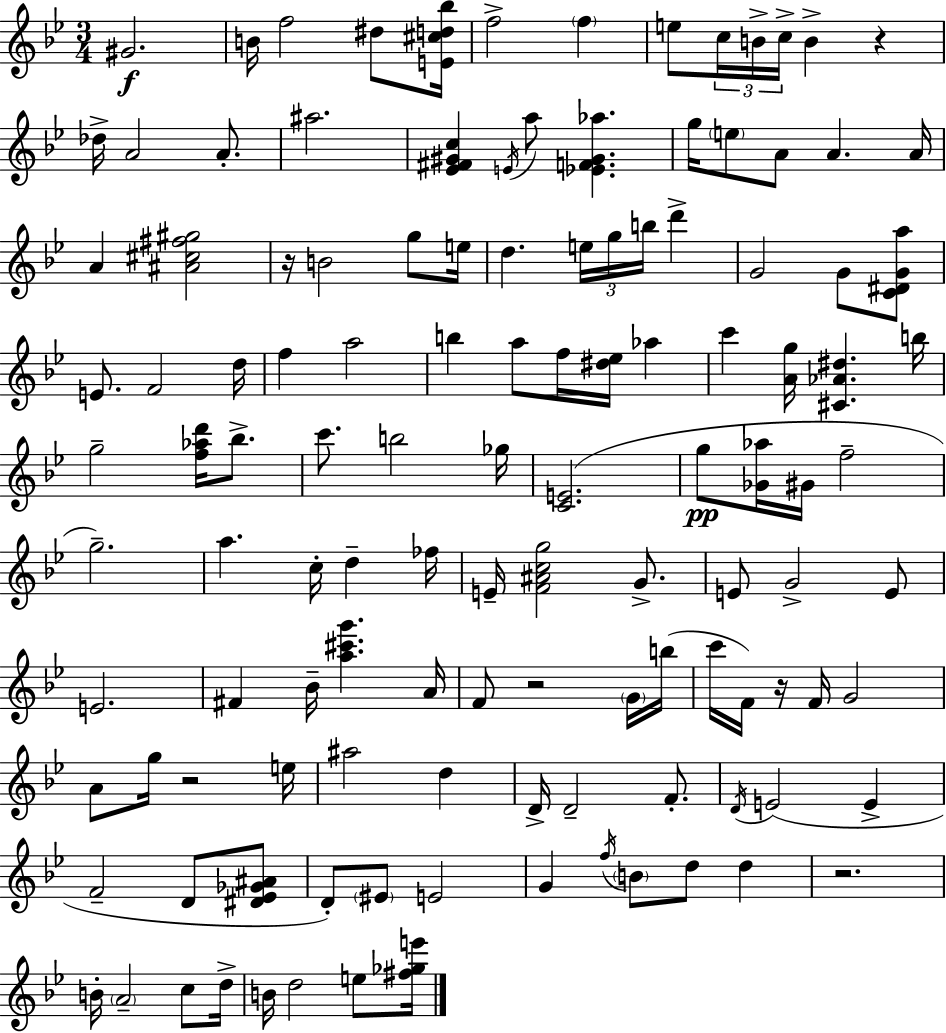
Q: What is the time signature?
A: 3/4